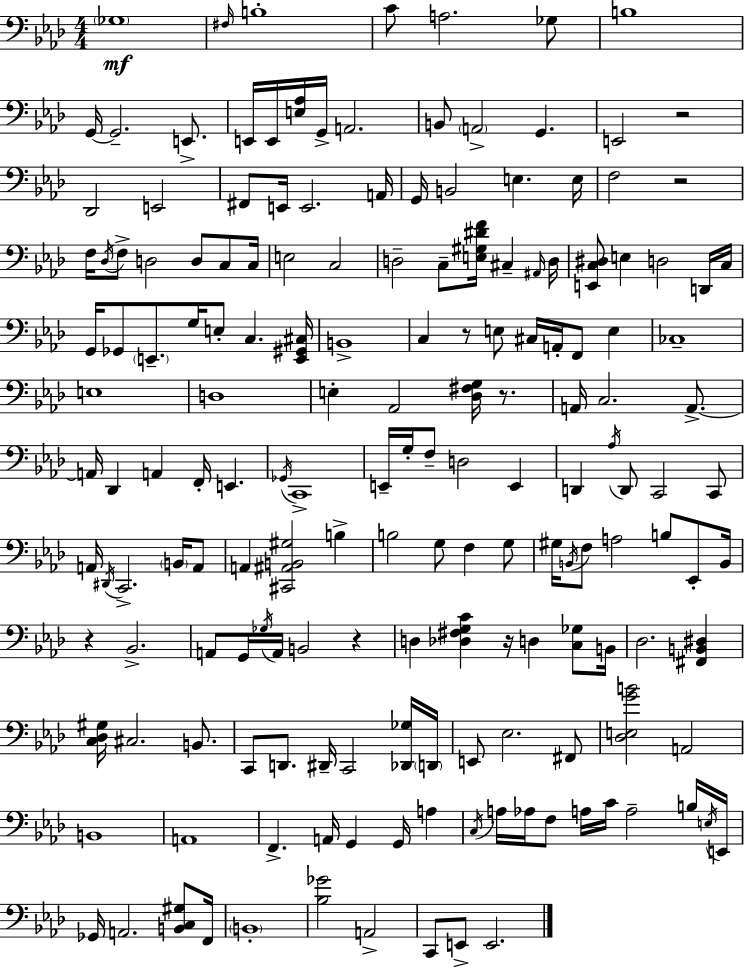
X:1
T:
M:4/4
L:1/8
K:Ab clef=bass
!mf!_G,8 | {^F,/2} .=B,8 | C =A,6 _G, | =B,8 |
G,,/2- !tenuto!G,,6 !accent!=E,,3/2 | =E,,/2 =E,,/2 [=E,A,]/2 !accent!G,,/2 =A,,6 | =B,, !accent!=A,,4 G,,3 | =E,,4 z4 |
D,,4 =E,,4 | ^F,, =E,,/2 =E,,6 =A,,/2 | G,,/2 =B,,4 =E,3 =E,/2 | F,4 z4 |
F,/2 {/D,/2} !accent!F, =D,4 =D, C, C,/2 | =E,4 C,4 | !tenuto!=D,4 !tenuto!C, [=E,^G,^DF]/2 !tenuto!^C,2 {^A,,/2} =D,/2 | [=E,,C,^D,] =E,2 =D,4 =D,,/2 C,/2 |
G,,/2 _G,, !tenuto!=E,,3/2 =G,/2 .=E, C,3 [=E,,^G,,^C,]/2 | !accent!=B,,8 | C,2 z =E, ^C,/2 .=A,,/2 F,, =E,2 | !tenuto!_C,8 |
=E,8 | =D,8 | .=E,2 A,,4 [D,^F,G,]/2 z3/2 | =A,,/2 C,6 !accent!=A,,3/2- |
=A,,/2 D,,2 =A,,2 .F,,/2 =E,,3 | {/_G,,/2} !accent!C,,8 | !tenuto!=E,,/2 .G,/2 !tenuto!F, =D,4 =E,,2 | =D,,2 {/A,/2} =D,, C,,4 C,, |
=A,,/2 {/^D,,/2} !accent!C,,6 =B,,/2 =A,, | =A,,2 [^C,,^A,,=B,,^G,]4 !accent!=B,2 | =B,4 G, F,2 G, | ^G,/2 {/=B,,/2} F, =A,4 =B, .E,, =B,,/2 |
z2 !accent!B,,6 | =A,, G,,/2 {/_G,/2} =A,,/2 =B,,4 z2 | =D,2 [_D,^F,G,C]2 z/2 =D,2 [C,_G,] =B,,/2 | D,6 [^F,,=B,,^D,]2 |
[C,D,^G,]/2 ^C,6 =B,,3/2 | C,, =D,,3/2 !tenuto!^D,,/2 C,,4 [_D,,_G,]/2 =D,,/2 | =E,, _E,6 ^F,, | [D,=E,G=B]4 =A,,4 |
=B,,8 | =A,,8 | !accent!F,,3 =A,,/2 G,,2 G,,/2 =A,2 | {/C,/2} =A,/2 _A,/2 F, =A,/2 C/2 !tenuto!=A,4 =B,/2 {/=E,/2} =E,,/2 |
_G,,/2 =A,,6 [=B,,C,^G,] F,,/2 | .=B,,8 | [B,_G]4 !accent!=A,,4 | C,, !accent!=E,, =E,,6 |]